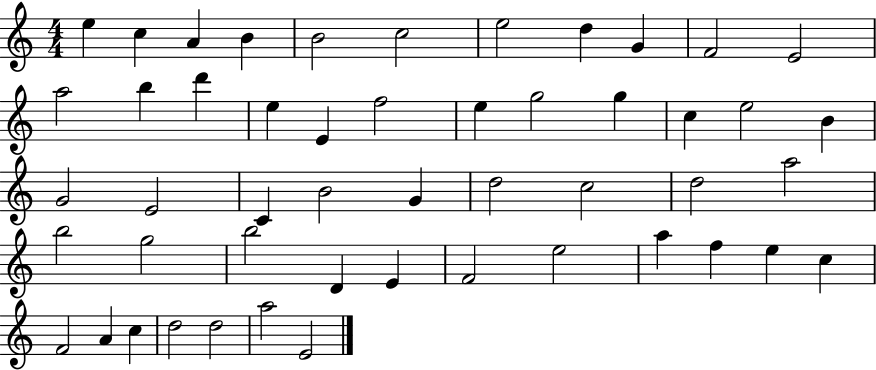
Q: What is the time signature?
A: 4/4